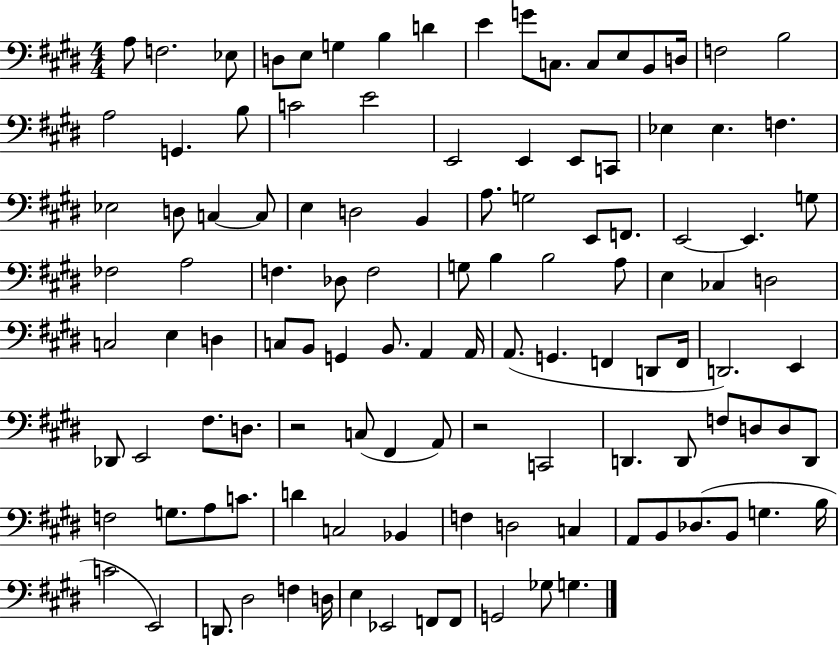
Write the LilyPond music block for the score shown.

{
  \clef bass
  \numericTimeSignature
  \time 4/4
  \key e \major
  a8 f2. ees8 | d8 e8 g4 b4 d'4 | e'4 g'8 c8. c8 e8 b,8 d16 | f2 b2 | \break a2 g,4. b8 | c'2 e'2 | e,2 e,4 e,8 c,8 | ees4 ees4. f4. | \break ees2 d8 c4~ c8 | e4 d2 b,4 | a8. g2 e,8 f,8. | e,2~ e,4. g8 | \break fes2 a2 | f4. des8 f2 | g8 b4 b2 a8 | e4 ces4 d2 | \break c2 e4 d4 | c8 b,8 g,4 b,8. a,4 a,16 | a,8.( g,4. f,4 d,8 f,16 | d,2.) e,4 | \break des,8 e,2 fis8. d8. | r2 c8( fis,4 a,8) | r2 c,2 | d,4. d,8 f8 d8 d8 d,8 | \break f2 g8. a8 c'8. | d'4 c2 bes,4 | f4 d2 c4 | a,8 b,8 des8.( b,8 g4. b16 | \break c'2 e,2) | d,8. dis2 f4 d16 | e4 ees,2 f,8 f,8 | g,2 ges8 g4. | \break \bar "|."
}